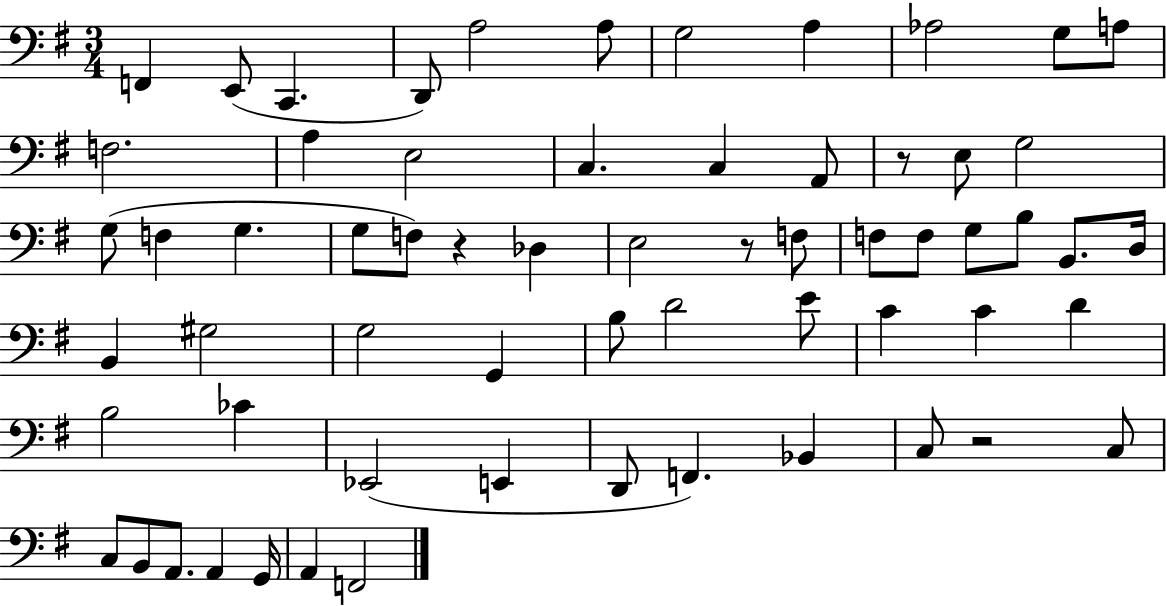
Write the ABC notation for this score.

X:1
T:
M:3/4
L:1/8
K:G clef=bass
=F,,2 (E,, C,,3 | D,,) A,4 A, | G,4 A,2 | _A,4 G, =A, |
=F,6 | A,2 E,4 | C,3 C,2 A,, | z E, G,4 |
(G, =F,2 G,3 | G, =F,) z2 _D,2 | E,4 z =F, | =F, =F, G, B, B,,3/2 D,/2 |
B,,2 ^G,4 | G,4 G,,2 | B, D4 E | C2 C2 D2 |
B,4 _C2 | (_E,,4 =E,,2 | D,, =F,,3) _B,,2 | C, z4 C, |
C, B,, A,,3/2 A,,2 G,,/2 | A,,2 =F,,4 |]